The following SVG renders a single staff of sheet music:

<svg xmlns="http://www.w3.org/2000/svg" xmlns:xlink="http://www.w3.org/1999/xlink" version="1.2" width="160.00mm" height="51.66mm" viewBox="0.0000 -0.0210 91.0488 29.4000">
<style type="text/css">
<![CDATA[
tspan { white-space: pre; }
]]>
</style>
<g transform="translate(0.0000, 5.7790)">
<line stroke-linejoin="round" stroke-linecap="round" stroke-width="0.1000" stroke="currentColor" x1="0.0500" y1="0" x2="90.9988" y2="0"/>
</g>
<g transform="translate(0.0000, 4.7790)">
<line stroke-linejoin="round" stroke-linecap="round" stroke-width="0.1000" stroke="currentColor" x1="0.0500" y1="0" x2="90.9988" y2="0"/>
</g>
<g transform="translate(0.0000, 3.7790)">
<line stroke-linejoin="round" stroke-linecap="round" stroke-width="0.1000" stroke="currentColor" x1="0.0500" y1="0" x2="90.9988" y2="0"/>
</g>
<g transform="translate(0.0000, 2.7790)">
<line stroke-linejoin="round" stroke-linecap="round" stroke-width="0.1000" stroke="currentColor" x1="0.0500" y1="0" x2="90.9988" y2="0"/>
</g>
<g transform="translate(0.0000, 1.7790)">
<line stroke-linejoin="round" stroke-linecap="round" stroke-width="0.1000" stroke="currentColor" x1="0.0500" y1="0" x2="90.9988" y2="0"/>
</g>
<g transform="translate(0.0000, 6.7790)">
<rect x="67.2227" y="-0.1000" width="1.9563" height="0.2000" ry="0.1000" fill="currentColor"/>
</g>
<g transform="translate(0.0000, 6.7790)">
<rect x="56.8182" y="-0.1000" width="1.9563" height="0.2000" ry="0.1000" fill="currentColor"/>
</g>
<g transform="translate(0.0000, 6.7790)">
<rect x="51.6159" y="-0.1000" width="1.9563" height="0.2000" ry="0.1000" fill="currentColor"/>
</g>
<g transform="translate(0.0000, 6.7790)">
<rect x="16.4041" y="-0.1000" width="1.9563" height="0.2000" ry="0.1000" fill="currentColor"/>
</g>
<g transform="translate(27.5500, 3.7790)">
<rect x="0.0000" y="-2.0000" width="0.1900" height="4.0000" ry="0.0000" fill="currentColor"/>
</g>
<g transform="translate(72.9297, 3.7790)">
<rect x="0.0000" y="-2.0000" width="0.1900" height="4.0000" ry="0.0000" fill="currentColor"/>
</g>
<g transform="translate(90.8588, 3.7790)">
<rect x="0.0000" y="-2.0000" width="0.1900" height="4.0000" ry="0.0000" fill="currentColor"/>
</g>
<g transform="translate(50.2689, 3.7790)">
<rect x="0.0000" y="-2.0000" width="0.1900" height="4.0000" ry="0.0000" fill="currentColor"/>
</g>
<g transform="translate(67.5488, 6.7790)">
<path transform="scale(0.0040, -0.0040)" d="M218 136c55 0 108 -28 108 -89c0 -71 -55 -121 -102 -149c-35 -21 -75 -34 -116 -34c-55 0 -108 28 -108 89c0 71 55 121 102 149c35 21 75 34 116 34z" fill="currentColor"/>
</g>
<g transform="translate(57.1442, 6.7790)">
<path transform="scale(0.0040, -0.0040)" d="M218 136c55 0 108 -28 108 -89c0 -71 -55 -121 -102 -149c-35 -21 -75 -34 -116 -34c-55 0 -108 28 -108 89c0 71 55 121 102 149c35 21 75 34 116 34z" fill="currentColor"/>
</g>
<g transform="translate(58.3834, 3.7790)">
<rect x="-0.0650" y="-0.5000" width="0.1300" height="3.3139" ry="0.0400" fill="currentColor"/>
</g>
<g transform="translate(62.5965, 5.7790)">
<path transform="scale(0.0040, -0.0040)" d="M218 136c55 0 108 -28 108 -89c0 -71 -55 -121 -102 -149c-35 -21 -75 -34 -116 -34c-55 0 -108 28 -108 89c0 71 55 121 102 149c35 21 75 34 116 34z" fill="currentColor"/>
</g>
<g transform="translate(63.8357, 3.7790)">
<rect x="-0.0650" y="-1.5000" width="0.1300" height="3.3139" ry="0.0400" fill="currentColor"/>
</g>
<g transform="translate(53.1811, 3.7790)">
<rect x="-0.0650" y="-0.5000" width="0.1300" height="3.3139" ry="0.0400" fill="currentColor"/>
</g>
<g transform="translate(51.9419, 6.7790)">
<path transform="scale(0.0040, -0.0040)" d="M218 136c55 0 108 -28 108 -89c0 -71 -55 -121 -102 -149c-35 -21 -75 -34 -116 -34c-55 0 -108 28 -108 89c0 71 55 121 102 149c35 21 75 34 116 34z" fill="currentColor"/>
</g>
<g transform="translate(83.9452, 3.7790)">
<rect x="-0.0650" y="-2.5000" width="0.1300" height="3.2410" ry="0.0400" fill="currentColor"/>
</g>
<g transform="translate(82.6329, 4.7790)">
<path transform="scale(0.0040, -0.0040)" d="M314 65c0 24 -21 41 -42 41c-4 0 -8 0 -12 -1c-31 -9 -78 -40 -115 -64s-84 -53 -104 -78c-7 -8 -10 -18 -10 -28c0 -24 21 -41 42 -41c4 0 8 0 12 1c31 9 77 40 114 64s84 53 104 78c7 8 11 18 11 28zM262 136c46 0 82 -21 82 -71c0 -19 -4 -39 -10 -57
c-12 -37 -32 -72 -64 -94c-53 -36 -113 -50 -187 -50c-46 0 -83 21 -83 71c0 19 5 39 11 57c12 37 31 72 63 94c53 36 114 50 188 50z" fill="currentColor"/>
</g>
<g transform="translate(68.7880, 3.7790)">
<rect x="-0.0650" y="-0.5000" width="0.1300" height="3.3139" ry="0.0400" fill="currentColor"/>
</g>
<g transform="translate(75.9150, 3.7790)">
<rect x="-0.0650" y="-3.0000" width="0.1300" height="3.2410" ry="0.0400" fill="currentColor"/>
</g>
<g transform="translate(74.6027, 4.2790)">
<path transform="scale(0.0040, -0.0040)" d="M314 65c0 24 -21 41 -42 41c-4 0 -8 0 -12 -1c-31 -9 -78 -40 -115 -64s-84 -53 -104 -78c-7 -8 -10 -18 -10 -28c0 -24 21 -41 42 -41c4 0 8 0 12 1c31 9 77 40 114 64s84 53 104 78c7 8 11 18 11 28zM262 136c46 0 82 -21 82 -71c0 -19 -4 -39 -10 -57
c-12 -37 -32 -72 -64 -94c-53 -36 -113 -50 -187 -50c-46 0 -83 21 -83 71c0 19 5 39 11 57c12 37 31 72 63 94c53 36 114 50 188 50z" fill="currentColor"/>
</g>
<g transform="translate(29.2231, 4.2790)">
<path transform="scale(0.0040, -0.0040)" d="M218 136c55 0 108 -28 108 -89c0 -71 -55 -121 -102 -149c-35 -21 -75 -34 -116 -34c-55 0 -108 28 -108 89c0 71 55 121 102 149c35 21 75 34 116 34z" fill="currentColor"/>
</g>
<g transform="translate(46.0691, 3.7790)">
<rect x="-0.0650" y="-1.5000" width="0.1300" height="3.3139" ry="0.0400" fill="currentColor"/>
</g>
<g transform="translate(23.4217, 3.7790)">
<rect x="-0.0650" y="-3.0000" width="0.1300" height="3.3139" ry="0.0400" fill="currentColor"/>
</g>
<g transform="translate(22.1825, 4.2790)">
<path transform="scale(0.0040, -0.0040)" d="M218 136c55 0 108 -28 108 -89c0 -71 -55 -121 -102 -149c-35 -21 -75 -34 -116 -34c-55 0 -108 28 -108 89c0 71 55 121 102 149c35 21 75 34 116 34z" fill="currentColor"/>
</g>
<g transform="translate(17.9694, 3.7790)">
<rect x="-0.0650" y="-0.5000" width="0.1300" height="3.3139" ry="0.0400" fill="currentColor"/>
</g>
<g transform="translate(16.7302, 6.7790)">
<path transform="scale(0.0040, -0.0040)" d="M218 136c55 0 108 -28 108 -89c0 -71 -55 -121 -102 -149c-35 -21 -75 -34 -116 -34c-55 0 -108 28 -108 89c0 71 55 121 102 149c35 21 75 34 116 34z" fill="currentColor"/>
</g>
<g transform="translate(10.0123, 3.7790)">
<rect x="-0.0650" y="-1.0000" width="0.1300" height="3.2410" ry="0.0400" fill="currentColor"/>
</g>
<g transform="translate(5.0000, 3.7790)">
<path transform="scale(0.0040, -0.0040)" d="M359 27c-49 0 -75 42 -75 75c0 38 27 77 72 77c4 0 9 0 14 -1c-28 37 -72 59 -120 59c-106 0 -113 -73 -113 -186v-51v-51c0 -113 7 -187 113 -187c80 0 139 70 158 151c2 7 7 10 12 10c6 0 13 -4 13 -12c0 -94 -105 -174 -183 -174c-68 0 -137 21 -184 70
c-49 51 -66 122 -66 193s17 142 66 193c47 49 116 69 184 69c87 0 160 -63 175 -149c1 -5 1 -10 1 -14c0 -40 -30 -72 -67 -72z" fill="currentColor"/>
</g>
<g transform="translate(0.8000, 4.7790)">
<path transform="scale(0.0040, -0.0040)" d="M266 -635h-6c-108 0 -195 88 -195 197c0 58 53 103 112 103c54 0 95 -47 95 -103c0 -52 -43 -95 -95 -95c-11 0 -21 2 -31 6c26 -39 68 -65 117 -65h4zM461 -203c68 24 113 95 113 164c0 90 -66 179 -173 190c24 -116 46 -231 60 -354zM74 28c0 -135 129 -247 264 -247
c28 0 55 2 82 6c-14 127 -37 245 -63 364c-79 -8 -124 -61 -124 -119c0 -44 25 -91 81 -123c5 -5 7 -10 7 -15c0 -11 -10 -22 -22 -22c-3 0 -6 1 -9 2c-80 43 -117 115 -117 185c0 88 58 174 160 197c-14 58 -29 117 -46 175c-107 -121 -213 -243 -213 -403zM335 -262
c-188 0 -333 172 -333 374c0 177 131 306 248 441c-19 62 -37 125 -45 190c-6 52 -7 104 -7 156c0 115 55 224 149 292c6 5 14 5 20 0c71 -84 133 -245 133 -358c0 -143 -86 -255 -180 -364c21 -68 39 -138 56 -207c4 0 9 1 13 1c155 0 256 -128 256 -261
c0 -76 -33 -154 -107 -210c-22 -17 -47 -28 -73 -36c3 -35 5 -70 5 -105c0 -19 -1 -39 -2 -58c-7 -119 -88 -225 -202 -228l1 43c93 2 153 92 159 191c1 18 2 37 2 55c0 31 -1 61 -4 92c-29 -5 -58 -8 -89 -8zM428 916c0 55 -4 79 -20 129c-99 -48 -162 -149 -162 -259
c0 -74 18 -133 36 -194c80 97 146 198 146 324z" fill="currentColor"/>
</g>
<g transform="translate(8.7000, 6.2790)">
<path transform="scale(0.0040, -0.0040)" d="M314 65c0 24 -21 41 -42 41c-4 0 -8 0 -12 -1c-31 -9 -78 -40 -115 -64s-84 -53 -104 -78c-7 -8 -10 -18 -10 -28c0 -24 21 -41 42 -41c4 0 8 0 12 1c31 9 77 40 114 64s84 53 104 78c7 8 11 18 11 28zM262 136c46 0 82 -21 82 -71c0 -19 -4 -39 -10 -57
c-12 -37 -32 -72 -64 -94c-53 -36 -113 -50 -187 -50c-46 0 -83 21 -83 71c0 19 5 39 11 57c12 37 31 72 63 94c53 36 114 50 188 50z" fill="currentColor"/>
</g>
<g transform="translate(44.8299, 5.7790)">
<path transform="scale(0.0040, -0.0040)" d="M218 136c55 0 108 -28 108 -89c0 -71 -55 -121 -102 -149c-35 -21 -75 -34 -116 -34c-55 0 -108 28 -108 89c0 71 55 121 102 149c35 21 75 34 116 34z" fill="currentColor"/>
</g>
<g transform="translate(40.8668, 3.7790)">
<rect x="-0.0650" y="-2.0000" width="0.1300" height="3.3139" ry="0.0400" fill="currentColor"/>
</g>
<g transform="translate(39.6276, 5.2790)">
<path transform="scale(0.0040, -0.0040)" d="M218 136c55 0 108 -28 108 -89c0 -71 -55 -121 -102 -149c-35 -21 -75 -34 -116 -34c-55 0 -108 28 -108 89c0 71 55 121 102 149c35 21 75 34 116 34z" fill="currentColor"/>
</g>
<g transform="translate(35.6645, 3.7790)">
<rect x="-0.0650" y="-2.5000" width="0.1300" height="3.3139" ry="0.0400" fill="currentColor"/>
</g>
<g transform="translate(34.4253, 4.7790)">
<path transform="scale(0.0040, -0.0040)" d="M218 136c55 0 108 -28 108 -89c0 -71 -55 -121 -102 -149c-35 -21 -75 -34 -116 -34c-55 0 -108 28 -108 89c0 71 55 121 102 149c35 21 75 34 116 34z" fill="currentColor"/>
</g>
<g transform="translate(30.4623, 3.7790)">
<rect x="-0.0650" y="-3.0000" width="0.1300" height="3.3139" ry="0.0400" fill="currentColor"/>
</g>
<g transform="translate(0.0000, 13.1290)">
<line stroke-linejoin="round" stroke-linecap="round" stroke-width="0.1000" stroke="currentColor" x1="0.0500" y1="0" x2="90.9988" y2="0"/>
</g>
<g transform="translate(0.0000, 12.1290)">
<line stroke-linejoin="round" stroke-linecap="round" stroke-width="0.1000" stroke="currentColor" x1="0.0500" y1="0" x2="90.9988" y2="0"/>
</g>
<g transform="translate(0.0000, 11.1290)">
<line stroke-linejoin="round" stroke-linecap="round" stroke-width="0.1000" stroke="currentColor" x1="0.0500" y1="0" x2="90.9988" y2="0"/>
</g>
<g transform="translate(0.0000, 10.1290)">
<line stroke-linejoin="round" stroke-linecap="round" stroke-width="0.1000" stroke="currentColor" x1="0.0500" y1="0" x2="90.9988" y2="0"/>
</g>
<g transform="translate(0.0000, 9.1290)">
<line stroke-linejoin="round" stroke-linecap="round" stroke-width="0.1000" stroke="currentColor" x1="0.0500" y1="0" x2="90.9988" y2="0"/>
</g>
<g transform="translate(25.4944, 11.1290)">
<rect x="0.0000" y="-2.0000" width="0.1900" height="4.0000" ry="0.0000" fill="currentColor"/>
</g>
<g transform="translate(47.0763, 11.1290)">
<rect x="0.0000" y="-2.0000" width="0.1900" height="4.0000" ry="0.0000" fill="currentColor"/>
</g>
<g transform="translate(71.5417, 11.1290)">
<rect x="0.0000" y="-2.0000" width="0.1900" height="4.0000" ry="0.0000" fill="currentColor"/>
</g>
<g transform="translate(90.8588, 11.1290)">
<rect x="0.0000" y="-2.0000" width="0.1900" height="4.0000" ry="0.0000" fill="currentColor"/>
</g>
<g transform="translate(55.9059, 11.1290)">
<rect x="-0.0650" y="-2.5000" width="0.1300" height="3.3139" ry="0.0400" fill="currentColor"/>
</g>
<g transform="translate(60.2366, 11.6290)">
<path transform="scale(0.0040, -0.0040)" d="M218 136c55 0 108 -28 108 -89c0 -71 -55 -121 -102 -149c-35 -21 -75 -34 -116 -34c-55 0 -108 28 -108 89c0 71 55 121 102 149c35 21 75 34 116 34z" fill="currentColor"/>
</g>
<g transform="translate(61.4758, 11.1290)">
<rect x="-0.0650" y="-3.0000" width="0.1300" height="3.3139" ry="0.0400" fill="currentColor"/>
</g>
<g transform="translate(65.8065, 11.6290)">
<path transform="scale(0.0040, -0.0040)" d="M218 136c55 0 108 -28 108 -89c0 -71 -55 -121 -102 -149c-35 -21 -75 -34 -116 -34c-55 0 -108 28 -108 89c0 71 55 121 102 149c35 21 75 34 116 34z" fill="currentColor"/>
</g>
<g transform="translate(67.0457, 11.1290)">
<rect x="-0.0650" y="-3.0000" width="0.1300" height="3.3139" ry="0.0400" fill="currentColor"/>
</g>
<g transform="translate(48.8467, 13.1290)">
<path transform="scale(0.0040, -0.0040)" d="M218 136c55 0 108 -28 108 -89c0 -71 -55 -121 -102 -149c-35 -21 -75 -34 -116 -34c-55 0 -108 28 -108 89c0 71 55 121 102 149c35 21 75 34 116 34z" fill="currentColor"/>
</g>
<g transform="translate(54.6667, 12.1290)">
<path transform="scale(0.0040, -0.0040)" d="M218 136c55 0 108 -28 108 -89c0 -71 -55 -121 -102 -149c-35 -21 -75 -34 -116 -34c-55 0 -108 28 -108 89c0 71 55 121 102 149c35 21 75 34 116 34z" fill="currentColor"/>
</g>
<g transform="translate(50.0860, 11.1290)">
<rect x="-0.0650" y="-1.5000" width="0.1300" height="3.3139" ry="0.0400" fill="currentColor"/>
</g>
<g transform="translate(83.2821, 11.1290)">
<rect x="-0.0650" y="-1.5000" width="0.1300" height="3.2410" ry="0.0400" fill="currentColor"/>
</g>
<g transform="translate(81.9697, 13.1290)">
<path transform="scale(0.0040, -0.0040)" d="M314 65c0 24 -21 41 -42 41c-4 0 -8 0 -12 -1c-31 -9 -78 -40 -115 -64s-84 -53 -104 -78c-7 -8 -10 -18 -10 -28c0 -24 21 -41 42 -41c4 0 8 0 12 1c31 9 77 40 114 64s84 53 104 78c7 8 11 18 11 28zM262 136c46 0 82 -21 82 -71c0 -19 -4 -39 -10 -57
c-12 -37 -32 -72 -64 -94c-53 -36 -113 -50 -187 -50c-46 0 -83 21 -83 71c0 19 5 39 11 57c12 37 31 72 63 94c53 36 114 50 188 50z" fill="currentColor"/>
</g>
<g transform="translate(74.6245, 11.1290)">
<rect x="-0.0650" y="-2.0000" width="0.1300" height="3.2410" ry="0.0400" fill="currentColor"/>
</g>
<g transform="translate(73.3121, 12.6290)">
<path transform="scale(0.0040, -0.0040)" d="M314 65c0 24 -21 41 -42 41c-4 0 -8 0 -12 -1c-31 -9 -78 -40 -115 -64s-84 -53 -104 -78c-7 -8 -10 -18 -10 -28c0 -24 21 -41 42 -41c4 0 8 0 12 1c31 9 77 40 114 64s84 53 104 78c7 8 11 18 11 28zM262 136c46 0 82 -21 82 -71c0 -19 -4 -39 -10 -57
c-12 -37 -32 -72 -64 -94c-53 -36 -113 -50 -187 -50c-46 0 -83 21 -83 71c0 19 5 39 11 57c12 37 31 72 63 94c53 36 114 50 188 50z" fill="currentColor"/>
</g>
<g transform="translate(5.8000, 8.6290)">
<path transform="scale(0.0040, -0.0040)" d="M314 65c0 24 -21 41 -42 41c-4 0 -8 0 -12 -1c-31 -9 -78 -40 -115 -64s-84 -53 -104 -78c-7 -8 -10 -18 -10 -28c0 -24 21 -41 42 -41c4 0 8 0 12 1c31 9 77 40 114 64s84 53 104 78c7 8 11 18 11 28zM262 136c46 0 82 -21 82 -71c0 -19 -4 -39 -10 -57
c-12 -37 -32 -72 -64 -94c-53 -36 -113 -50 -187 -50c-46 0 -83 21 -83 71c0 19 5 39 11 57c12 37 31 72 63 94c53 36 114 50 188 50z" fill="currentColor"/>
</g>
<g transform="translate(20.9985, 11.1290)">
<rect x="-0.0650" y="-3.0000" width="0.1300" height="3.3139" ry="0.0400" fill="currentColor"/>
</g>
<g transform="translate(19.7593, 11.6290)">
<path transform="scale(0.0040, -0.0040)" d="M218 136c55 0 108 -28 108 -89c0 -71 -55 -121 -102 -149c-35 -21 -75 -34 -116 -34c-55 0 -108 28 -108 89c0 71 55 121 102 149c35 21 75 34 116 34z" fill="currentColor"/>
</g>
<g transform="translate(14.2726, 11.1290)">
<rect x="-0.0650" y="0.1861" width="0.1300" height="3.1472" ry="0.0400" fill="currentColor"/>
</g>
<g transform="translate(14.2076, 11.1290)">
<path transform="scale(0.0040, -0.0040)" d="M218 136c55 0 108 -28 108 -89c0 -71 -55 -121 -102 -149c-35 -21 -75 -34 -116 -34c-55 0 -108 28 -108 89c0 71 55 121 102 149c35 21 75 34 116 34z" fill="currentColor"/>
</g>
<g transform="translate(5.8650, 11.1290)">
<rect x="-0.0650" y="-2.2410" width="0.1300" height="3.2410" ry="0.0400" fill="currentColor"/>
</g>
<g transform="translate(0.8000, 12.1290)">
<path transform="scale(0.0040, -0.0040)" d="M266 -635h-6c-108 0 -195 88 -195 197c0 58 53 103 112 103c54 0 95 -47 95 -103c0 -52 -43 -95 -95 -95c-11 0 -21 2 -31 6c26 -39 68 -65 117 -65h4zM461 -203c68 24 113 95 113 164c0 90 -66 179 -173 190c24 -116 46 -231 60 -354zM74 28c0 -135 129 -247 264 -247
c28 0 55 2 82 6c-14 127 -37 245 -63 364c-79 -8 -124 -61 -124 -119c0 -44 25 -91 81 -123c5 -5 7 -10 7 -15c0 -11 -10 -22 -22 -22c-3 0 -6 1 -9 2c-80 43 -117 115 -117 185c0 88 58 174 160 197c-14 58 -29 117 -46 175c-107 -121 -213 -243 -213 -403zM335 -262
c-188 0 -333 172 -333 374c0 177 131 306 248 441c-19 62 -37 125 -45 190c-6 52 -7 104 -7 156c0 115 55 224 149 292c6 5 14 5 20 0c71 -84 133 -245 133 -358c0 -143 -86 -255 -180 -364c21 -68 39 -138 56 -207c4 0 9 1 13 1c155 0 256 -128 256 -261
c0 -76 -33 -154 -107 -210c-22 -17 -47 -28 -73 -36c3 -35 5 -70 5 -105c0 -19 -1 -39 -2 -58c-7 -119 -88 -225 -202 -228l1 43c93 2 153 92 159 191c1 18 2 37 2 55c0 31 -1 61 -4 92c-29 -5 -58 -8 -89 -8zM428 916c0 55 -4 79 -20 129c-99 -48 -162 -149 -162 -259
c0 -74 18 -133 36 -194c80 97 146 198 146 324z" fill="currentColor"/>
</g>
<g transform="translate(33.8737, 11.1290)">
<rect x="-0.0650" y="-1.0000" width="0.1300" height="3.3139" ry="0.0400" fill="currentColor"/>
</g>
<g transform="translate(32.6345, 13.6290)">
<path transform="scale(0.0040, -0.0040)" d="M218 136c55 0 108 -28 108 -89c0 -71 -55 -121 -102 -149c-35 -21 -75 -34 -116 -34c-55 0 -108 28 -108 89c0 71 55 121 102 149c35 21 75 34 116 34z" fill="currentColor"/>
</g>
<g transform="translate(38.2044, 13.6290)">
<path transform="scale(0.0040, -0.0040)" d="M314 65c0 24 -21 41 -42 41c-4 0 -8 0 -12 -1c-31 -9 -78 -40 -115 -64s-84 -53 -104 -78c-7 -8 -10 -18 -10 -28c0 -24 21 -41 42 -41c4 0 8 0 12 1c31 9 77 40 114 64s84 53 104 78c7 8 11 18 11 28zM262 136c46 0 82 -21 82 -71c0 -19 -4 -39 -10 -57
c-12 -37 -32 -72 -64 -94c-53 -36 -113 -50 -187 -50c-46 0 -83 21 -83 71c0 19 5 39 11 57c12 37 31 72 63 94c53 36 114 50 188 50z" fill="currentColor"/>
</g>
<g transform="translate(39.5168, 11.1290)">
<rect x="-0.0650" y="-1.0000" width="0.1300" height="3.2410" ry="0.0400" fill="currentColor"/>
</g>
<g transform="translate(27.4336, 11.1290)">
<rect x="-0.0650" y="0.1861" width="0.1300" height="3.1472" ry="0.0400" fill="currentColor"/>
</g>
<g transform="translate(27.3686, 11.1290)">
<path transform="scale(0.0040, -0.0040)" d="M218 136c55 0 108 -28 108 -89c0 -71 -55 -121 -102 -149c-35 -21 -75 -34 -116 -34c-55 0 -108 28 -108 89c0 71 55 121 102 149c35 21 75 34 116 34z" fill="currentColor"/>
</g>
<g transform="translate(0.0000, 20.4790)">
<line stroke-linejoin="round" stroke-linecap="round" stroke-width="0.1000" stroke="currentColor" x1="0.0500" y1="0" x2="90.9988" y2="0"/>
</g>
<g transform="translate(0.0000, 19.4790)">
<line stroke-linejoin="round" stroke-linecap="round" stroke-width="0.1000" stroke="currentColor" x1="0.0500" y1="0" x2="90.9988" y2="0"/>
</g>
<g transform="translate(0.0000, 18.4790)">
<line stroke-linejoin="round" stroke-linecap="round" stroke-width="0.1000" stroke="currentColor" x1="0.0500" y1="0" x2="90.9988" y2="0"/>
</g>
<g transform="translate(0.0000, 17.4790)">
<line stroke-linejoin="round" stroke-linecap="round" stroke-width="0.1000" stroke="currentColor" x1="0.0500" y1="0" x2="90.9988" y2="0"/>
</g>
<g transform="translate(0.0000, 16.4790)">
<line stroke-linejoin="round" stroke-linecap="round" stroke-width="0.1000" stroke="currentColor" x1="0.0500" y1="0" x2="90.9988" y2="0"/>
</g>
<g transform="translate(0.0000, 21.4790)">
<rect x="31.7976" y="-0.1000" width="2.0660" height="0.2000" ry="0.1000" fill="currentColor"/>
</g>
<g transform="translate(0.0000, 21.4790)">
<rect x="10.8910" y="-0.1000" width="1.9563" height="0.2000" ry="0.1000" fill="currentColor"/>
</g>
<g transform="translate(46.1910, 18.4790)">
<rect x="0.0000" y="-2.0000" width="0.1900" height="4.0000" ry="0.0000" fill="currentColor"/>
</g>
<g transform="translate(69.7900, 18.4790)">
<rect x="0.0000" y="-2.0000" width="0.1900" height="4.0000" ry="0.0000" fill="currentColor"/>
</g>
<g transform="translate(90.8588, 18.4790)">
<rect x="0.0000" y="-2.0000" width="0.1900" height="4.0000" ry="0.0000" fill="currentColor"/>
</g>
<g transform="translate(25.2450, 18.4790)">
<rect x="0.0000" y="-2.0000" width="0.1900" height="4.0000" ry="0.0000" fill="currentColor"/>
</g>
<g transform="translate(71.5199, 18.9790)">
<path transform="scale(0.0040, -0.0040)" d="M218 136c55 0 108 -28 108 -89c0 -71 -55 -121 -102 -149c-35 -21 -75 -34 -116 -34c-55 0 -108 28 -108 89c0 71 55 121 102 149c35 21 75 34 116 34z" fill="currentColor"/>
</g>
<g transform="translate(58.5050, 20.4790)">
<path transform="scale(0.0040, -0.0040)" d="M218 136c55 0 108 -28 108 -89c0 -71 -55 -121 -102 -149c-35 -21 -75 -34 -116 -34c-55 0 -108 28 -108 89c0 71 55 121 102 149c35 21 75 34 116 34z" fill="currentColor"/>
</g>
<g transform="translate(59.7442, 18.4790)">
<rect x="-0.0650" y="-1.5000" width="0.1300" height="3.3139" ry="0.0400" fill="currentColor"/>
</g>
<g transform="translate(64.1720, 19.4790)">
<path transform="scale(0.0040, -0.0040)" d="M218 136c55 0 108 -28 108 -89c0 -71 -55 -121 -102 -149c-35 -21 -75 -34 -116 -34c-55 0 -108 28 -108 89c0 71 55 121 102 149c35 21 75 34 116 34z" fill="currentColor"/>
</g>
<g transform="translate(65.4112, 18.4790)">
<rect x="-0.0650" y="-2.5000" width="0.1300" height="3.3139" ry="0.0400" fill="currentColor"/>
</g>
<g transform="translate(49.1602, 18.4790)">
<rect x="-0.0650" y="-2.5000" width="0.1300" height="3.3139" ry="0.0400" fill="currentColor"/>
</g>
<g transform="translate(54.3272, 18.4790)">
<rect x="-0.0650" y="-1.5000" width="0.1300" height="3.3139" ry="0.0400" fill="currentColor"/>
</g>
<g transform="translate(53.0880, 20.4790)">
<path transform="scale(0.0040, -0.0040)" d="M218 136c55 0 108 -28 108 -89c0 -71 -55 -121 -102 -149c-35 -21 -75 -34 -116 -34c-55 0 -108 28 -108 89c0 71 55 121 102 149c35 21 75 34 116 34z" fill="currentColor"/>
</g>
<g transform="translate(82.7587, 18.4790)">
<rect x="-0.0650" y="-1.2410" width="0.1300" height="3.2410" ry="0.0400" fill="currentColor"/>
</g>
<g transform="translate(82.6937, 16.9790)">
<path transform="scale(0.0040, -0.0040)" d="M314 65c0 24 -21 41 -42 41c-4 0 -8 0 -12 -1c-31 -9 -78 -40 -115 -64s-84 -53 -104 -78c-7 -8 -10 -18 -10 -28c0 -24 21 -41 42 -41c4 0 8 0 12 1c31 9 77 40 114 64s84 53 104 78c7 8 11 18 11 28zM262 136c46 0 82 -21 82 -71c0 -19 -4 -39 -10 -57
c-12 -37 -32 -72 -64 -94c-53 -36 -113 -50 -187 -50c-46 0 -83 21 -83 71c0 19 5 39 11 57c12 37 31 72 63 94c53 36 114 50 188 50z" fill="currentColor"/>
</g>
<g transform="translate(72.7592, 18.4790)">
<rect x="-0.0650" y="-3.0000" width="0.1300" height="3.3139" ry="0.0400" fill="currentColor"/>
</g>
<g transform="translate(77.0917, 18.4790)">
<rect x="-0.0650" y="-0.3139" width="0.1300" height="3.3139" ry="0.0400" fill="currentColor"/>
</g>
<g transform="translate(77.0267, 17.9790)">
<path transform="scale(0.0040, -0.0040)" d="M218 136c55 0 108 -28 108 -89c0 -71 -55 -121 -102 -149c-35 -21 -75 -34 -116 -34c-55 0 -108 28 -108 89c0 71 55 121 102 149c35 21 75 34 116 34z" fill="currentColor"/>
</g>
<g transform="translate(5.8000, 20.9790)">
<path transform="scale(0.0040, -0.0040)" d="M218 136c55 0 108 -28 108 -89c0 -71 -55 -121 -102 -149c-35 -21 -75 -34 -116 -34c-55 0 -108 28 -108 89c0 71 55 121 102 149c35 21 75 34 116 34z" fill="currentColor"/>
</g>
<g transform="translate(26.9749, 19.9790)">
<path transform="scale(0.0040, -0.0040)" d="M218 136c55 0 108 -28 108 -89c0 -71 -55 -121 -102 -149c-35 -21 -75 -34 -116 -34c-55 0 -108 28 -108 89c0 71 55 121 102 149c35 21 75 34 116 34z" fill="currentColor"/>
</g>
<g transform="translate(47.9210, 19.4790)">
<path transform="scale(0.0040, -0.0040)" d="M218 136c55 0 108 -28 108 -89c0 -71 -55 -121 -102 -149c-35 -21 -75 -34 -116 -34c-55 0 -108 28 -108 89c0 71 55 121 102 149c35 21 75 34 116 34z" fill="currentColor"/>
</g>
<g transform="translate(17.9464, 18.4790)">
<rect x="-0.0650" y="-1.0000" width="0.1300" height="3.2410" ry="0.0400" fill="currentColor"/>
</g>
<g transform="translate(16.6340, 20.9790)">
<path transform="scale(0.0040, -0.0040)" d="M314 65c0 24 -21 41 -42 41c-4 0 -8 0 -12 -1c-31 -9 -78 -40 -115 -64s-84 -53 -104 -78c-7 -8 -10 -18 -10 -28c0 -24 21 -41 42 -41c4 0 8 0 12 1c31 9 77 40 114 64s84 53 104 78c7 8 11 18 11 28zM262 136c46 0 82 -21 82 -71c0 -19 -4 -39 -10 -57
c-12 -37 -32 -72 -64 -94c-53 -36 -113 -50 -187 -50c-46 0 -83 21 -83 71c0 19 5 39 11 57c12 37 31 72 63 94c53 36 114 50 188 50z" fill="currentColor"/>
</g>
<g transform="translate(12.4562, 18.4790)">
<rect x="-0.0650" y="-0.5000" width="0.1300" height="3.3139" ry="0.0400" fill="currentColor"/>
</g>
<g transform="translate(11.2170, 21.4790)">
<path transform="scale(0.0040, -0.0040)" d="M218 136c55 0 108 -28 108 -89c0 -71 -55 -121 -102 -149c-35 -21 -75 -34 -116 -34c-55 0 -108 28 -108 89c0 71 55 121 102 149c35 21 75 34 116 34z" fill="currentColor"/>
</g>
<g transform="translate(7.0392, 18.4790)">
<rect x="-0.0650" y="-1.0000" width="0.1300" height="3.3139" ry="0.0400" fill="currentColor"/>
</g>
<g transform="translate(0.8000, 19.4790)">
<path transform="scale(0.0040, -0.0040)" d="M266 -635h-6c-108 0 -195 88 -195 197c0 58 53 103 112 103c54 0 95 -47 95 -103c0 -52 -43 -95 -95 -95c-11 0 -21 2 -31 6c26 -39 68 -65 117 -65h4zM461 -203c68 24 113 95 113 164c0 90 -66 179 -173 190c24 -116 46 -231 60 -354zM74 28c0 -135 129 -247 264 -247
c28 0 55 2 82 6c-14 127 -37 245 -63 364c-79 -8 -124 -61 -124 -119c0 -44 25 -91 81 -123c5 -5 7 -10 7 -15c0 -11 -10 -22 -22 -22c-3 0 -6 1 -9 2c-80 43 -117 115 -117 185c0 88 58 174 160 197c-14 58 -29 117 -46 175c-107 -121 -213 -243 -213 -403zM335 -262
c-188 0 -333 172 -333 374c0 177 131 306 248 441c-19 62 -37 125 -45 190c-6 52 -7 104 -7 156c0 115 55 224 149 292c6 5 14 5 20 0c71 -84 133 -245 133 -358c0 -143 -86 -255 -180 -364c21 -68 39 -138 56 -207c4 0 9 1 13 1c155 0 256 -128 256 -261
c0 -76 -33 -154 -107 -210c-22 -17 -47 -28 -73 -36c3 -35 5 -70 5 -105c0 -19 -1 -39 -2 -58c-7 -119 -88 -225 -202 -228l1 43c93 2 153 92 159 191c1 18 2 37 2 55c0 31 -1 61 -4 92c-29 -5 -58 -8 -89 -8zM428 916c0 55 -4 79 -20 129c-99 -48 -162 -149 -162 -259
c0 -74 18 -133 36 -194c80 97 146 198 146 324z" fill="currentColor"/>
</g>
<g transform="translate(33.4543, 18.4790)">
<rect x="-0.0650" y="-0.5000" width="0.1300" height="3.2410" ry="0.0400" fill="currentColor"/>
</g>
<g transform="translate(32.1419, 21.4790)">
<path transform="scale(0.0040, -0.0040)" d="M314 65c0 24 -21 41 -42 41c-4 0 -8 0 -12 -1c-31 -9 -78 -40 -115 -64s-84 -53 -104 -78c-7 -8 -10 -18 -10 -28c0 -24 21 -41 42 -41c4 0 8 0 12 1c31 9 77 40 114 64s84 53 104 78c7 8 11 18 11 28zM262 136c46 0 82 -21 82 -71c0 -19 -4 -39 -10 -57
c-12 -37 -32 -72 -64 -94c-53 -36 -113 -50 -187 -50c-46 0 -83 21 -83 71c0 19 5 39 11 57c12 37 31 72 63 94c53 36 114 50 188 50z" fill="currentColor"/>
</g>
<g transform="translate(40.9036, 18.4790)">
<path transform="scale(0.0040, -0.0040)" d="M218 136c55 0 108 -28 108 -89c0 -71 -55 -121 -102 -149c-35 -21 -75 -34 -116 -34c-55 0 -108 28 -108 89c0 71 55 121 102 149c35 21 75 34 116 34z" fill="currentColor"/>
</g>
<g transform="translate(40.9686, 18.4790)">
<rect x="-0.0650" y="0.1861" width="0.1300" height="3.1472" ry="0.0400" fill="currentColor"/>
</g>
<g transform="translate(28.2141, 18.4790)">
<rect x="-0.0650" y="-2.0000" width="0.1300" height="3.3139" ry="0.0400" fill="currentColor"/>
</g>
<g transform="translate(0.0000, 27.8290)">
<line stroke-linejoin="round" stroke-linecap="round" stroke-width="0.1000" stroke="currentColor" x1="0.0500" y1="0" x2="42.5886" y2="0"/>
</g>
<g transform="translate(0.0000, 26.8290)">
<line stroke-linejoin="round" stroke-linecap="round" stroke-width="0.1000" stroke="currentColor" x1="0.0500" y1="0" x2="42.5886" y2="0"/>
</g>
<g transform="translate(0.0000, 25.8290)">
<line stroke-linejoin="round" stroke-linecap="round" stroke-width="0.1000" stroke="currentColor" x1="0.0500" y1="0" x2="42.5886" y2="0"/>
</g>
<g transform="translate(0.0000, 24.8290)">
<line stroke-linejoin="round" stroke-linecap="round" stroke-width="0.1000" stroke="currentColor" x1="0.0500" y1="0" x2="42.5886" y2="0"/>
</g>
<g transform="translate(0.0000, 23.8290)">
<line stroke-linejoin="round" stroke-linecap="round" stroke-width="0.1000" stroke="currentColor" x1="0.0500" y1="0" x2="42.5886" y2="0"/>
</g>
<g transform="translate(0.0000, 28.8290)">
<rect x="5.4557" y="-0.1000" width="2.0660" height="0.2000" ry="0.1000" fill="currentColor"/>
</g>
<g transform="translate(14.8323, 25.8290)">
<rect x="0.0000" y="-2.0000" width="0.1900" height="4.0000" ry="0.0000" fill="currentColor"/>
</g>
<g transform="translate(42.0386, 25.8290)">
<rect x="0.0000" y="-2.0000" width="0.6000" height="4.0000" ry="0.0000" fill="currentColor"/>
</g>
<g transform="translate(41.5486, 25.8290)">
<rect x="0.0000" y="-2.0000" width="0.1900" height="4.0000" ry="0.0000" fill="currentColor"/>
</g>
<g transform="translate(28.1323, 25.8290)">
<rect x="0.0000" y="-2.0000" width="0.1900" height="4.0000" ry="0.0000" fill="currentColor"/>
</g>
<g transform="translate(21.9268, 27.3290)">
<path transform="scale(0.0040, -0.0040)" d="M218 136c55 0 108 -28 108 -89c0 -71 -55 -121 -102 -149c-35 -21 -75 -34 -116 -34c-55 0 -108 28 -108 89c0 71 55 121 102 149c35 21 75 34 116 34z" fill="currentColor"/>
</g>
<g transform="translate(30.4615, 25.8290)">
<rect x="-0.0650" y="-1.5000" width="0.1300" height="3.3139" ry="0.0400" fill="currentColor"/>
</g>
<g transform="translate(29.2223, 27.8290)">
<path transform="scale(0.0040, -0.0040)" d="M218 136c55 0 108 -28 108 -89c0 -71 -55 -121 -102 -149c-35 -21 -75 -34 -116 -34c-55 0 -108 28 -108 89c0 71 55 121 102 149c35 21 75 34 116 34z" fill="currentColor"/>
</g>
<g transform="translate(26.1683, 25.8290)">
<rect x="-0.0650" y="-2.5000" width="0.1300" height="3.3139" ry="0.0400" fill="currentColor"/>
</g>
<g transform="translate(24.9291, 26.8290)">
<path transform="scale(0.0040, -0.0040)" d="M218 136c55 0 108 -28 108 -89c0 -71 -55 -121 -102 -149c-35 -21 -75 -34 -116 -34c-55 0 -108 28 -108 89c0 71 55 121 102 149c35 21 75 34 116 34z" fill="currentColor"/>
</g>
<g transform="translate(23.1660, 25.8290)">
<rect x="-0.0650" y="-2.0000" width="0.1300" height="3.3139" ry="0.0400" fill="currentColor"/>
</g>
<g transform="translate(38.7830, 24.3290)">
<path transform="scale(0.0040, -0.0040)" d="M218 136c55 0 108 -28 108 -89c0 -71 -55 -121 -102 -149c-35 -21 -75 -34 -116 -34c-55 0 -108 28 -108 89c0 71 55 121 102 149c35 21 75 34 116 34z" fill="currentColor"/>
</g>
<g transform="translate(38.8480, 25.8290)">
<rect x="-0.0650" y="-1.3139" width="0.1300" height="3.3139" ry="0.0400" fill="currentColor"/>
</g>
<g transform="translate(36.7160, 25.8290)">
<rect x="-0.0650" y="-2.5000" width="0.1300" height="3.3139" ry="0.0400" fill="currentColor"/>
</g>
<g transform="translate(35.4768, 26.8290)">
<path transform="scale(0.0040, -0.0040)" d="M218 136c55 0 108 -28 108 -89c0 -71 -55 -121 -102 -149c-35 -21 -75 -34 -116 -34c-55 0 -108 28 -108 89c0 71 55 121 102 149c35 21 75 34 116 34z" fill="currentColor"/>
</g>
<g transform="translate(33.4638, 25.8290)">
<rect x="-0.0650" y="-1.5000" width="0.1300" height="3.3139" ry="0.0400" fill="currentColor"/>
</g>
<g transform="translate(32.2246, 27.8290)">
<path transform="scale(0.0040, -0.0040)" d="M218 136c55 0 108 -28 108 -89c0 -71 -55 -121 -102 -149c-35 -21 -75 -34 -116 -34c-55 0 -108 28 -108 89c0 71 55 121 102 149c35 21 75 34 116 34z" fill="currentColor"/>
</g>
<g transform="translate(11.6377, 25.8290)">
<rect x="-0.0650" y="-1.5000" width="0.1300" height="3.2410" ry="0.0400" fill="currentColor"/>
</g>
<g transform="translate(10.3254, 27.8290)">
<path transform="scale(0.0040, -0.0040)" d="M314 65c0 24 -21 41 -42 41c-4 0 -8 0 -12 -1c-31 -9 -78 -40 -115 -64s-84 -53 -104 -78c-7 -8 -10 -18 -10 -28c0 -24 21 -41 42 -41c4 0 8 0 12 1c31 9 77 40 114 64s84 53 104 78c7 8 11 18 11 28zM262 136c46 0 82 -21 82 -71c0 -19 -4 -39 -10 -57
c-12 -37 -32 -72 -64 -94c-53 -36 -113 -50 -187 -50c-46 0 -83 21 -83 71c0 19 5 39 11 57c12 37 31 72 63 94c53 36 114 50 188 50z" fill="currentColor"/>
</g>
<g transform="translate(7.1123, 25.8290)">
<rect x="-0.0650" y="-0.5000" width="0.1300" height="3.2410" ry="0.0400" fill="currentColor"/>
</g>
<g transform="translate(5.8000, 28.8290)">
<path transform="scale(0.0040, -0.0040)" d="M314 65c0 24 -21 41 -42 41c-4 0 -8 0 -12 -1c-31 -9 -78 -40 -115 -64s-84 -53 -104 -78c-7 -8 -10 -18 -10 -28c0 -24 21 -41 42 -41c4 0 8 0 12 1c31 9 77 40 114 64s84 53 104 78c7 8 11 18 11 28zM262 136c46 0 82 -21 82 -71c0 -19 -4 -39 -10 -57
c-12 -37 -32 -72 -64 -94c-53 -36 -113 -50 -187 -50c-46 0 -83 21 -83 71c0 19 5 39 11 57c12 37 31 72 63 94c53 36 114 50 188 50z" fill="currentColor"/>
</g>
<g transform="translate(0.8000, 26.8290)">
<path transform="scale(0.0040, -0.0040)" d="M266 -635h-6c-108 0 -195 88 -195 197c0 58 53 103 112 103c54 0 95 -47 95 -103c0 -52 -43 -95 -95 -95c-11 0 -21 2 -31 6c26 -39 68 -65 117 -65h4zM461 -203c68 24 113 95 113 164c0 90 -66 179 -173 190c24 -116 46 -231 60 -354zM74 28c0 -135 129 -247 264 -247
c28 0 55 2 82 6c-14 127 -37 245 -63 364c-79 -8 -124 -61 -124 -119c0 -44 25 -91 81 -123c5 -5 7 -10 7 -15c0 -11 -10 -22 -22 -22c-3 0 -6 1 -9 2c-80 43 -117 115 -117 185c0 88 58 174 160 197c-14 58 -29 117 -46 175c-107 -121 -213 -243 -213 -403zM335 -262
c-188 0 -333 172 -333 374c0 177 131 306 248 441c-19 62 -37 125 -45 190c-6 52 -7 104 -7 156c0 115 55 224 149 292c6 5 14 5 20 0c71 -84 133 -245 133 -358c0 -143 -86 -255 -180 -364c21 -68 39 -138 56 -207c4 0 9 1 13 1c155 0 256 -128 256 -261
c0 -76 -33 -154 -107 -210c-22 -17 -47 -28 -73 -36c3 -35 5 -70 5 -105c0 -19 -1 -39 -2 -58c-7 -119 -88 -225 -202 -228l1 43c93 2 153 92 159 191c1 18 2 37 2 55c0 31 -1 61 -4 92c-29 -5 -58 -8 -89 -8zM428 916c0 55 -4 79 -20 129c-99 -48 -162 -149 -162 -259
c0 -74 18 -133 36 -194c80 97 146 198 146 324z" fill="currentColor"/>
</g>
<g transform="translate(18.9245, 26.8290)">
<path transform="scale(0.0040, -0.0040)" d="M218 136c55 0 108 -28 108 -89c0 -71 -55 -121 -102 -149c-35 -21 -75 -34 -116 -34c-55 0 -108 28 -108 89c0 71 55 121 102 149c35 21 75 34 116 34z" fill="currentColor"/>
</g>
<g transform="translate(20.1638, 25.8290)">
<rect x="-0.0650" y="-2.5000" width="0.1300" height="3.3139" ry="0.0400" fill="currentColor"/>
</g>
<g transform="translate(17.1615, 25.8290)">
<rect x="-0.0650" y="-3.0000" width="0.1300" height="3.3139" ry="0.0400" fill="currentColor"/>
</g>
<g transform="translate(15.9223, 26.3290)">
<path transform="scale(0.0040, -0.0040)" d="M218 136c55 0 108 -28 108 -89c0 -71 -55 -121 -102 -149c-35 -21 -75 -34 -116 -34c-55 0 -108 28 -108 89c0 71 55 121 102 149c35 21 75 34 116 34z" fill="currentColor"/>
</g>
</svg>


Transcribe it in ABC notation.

X:1
T:
M:C
L:1/8
K:C
D4 C2 A2 | A2 G2 F2 E2 | C2 C2 E2 C2 | A4 G4 |
g4 B2 A2 | B2 D2 D4 | E2 G2 A2 A2 | F4 E4 |
D2 C2 D4 | F2 C4 B2 | G2 E2 E2 G2 | A2 c2 e4 |
C4 E4 | A2 G2 F2 G2 | E2 E2 G2 e2 |]